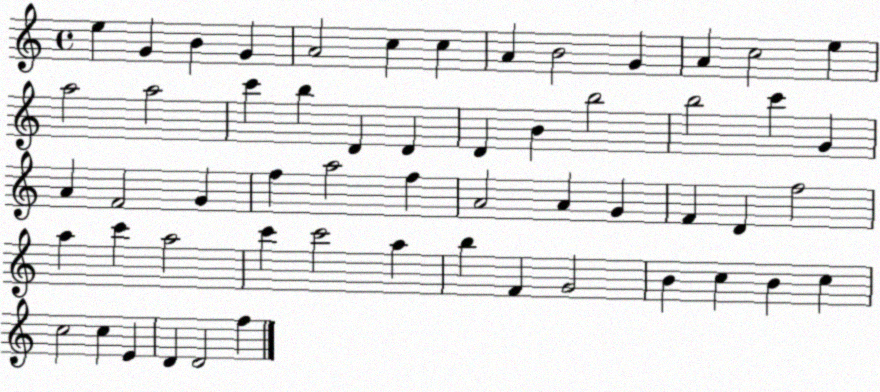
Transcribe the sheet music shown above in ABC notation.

X:1
T:
M:C
L:1/8
K:C
e2 G2 B2 G2 | A4 c2 c2 | A2 B4 G2 | A2 c4 e2 |
a4 a4 | c'2 b2 D2 D2 | D2 B2 b4 | b4 c'2 G2 |
A2 F4 G2 | f2 a4 f2 | A4 A2 G2 | F2 D2 f4 |
a2 c'2 a4 | c'2 c'4 a2 | b2 F2 G4 | B2 c2 B2 c2 |
c4 c2 E2 | D2 D4 f2 |]